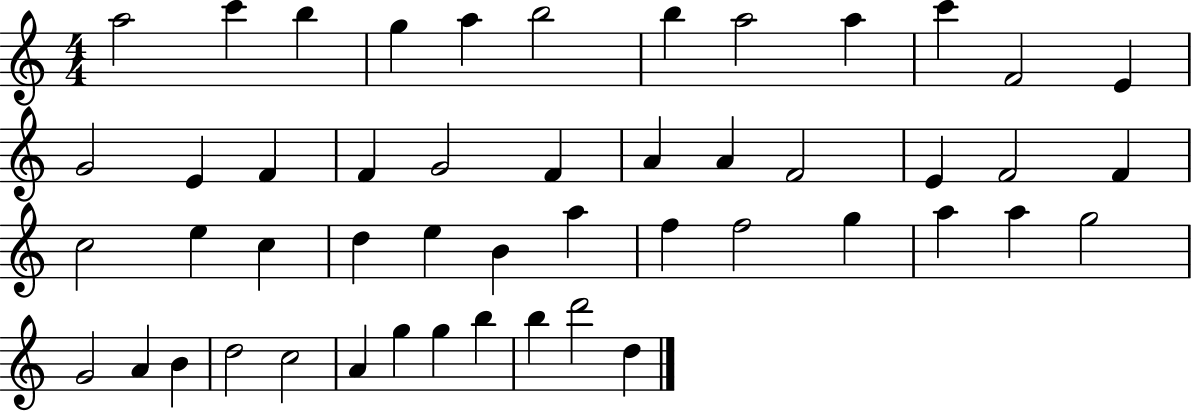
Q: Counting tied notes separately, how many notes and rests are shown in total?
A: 49